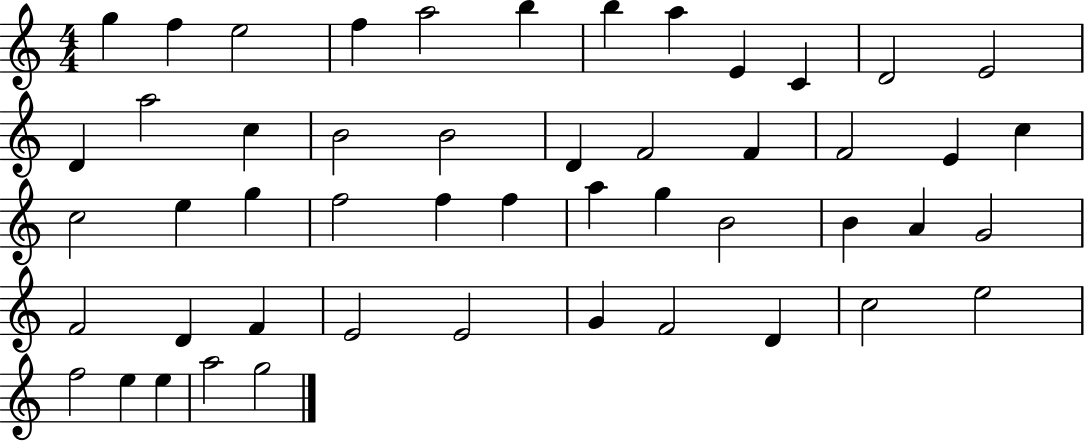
{
  \clef treble
  \numericTimeSignature
  \time 4/4
  \key c \major
  g''4 f''4 e''2 | f''4 a''2 b''4 | b''4 a''4 e'4 c'4 | d'2 e'2 | \break d'4 a''2 c''4 | b'2 b'2 | d'4 f'2 f'4 | f'2 e'4 c''4 | \break c''2 e''4 g''4 | f''2 f''4 f''4 | a''4 g''4 b'2 | b'4 a'4 g'2 | \break f'2 d'4 f'4 | e'2 e'2 | g'4 f'2 d'4 | c''2 e''2 | \break f''2 e''4 e''4 | a''2 g''2 | \bar "|."
}